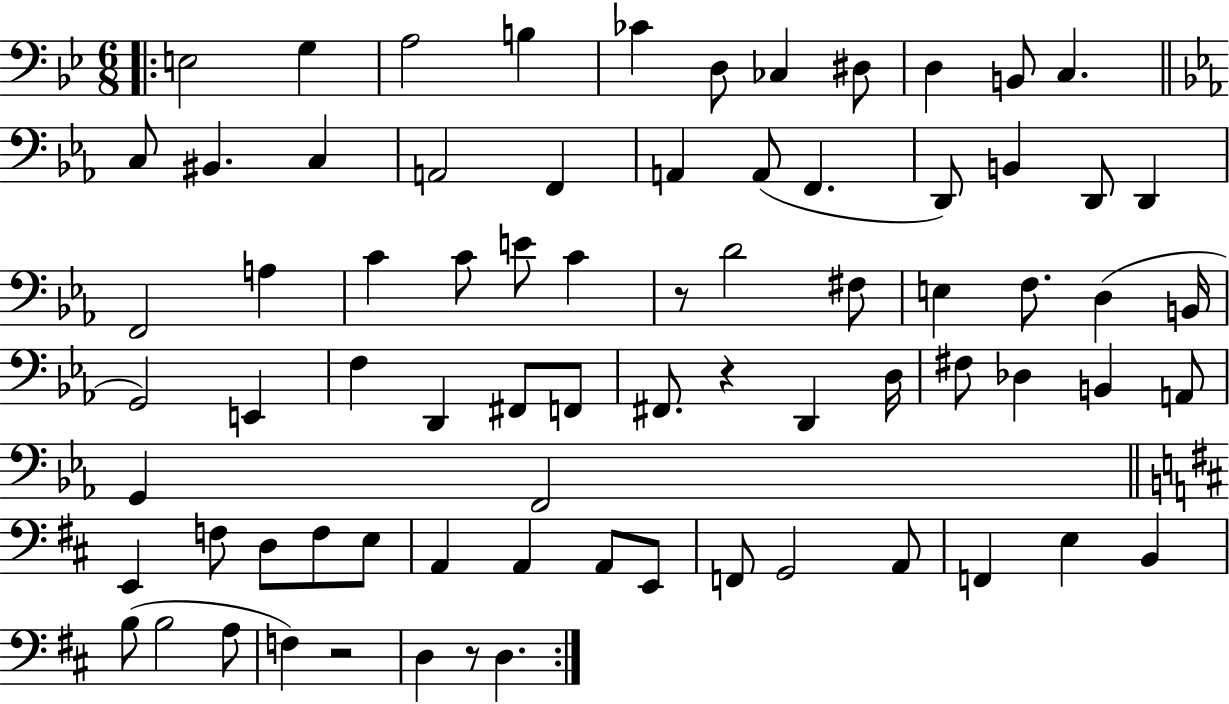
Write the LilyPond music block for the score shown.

{
  \clef bass
  \numericTimeSignature
  \time 6/8
  \key bes \major
  \repeat volta 2 { \bar ".|:" e2 g4 | a2 b4 | ces'4 d8 ces4 dis8 | d4 b,8 c4. | \break \bar "||" \break \key ees \major c8 bis,4. c4 | a,2 f,4 | a,4 a,8( f,4. | d,8) b,4 d,8 d,4 | \break f,2 a4 | c'4 c'8 e'8 c'4 | r8 d'2 fis8 | e4 f8. d4( b,16 | \break g,2) e,4 | f4 d,4 fis,8 f,8 | fis,8. r4 d,4 d16 | fis8 des4 b,4 a,8 | \break g,4 f,2 | \bar "||" \break \key d \major e,4 f8 d8 f8 e8 | a,4 a,4 a,8 e,8 | f,8 g,2 a,8 | f,4 e4 b,4 | \break b8( b2 a8 | f4) r2 | d4 r8 d4. | }
}